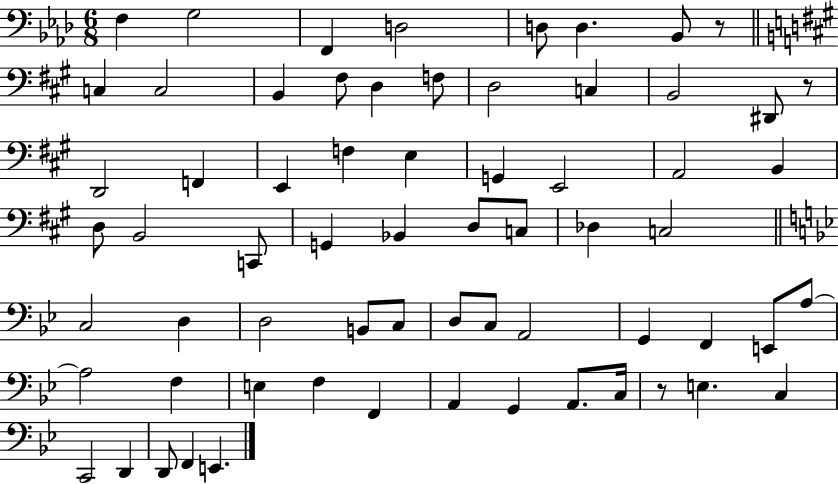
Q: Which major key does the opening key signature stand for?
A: Ab major